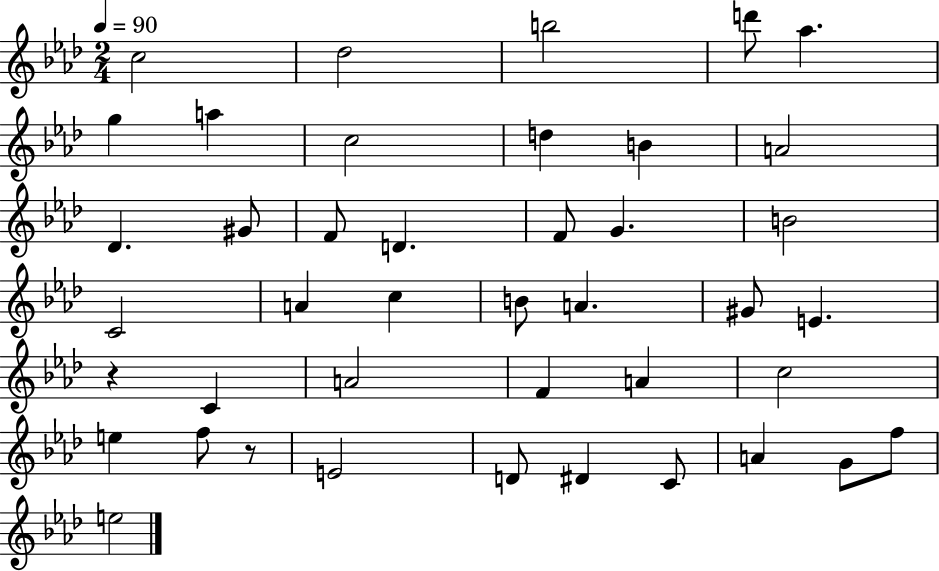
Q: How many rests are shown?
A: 2